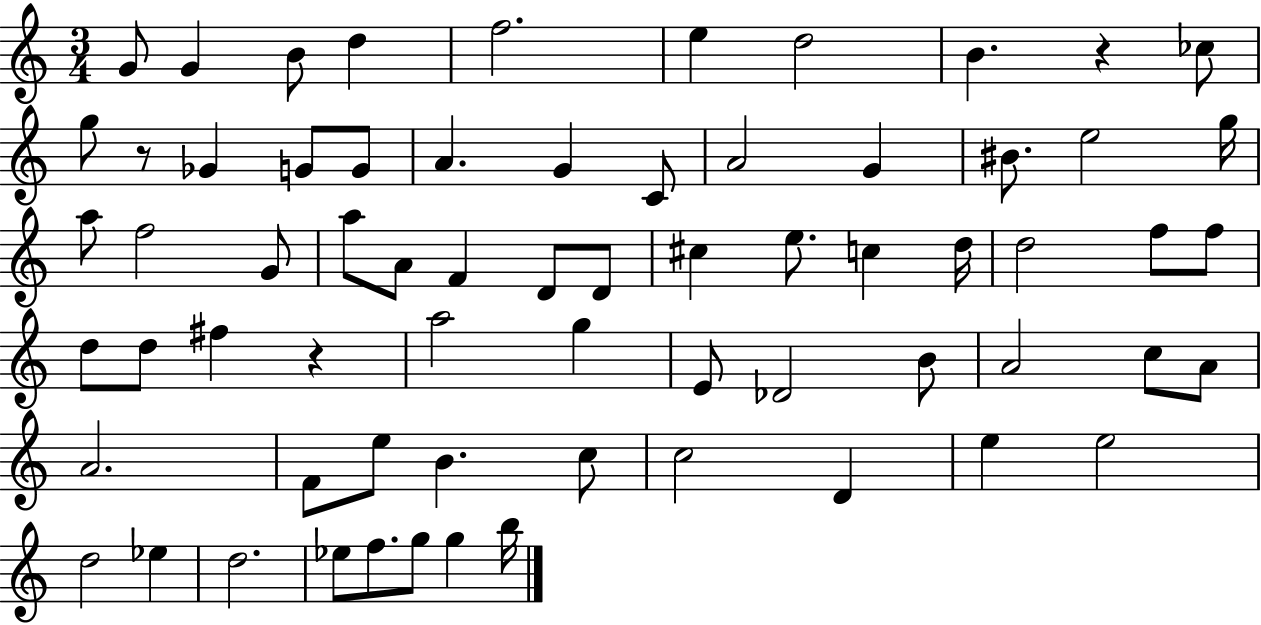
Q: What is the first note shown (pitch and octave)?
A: G4